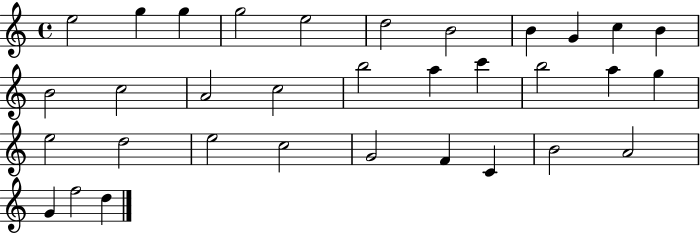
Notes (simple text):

E5/h G5/q G5/q G5/h E5/h D5/h B4/h B4/q G4/q C5/q B4/q B4/h C5/h A4/h C5/h B5/h A5/q C6/q B5/h A5/q G5/q E5/h D5/h E5/h C5/h G4/h F4/q C4/q B4/h A4/h G4/q F5/h D5/q